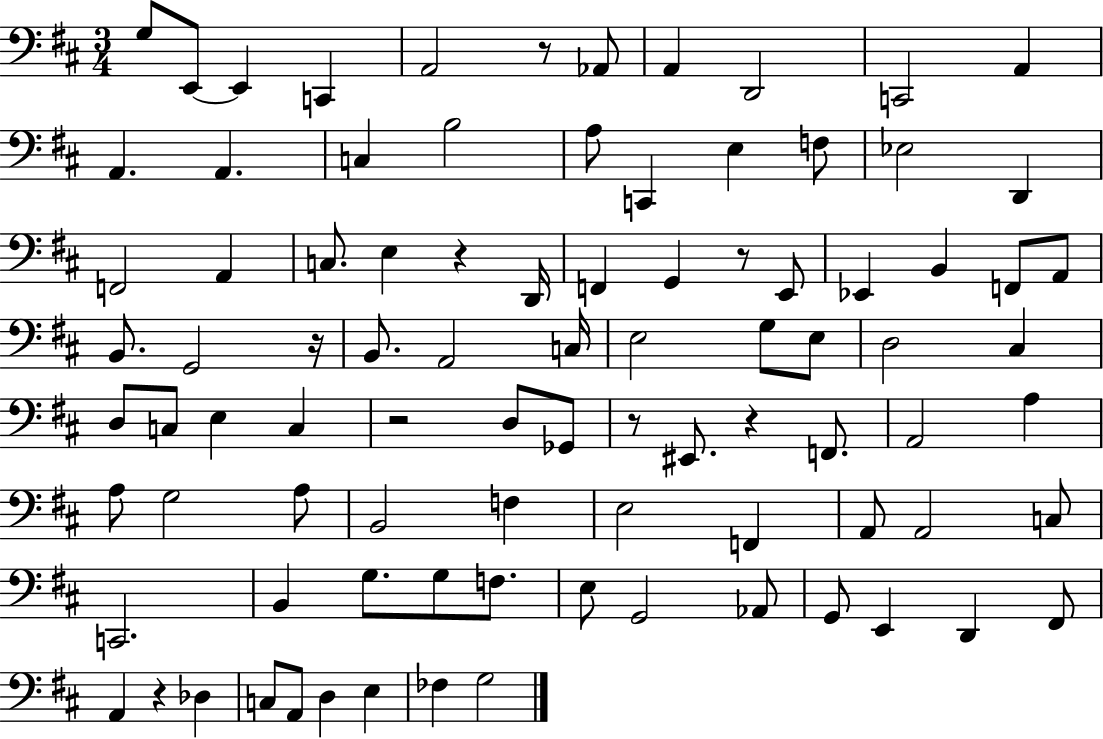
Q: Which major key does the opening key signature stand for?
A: D major